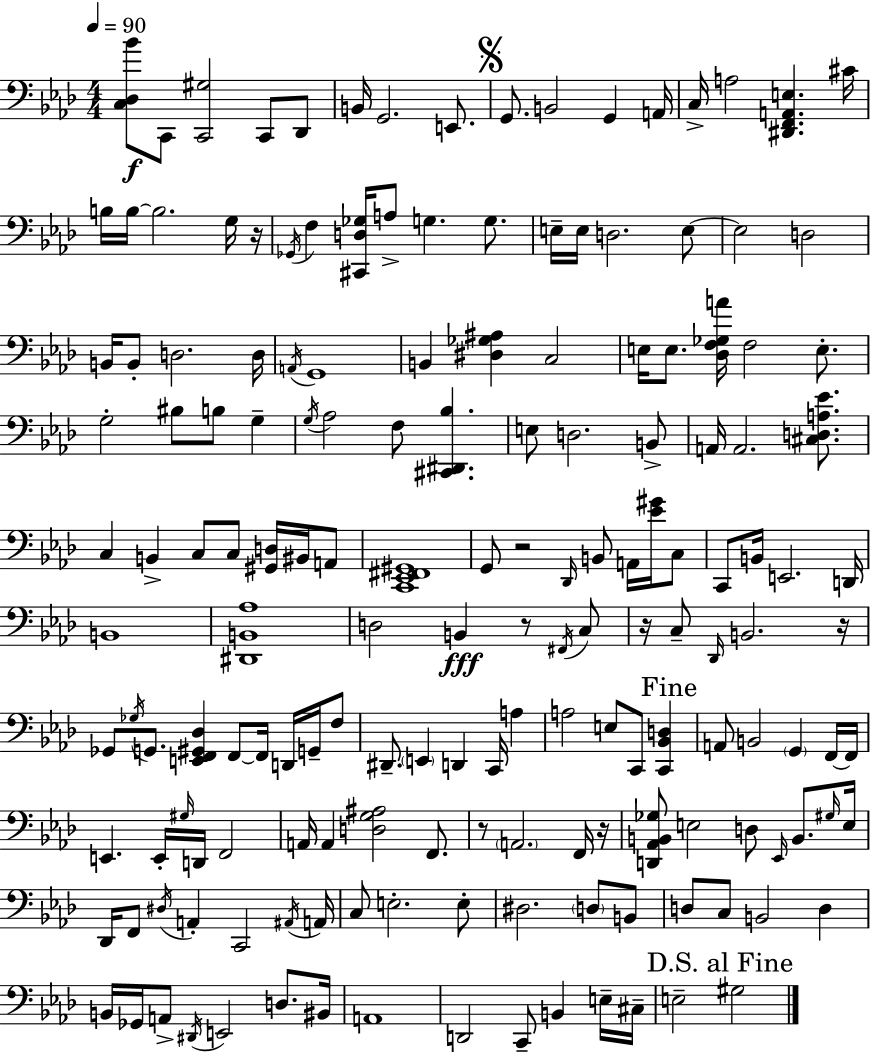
[C3,Db3,Bb4]/e C2/e [C2,G#3]/h C2/e Db2/e B2/s G2/h. E2/e. G2/e. B2/h G2/q A2/s C3/s A3/h [D#2,F2,A2,E3]/q. C#4/s B3/s B3/s B3/h. G3/s R/s {Gb2/s} F3/q [C#2,D3,Gb3]/s A3/e G3/q. G3/e. E3/s E3/s D3/h. E3/e E3/h D3/h B2/s B2/e D3/h. D3/s {A2/s} G2/w B2/q [D#3,Gb3,A#3]/q C3/h E3/s E3/e. [Db3,F3,Gb3,A4]/s F3/h E3/e. G3/h B#3/e B3/e G3/q {G3/s} Ab3/h F3/e [C#2,D#2,Bb3]/q. E3/e D3/h. B2/e A2/s A2/h. [C#3,D3,A3,Eb4]/e. C3/q B2/q C3/e C3/e [G#2,D3]/s B#2/s A2/e [C2,Eb2,F#2,G#2]/w G2/e R/h {Db2/s} B2/e A2/s [Eb4,G#4]/s C3/e C2/e B2/s E2/h. D2/s B2/w [D#2,B2,Ab3]/w D3/h B2/q R/e {F#2/s} C3/e R/s C3/e {Db2/s} B2/h. R/s Gb2/e {Gb3/s} G2/e. [E2,F2,G#2,Db3]/q F2/e F2/s D2/s G2/s F3/e D#2/e. E2/q D2/q C2/s A3/q A3/h E3/e C2/e [C2,Bb2,D3]/q A2/e B2/h G2/q F2/s F2/s E2/q. E2/s {G#3/s} D2/s F2/h A2/s A2/q [D3,G3,A#3]/h F2/e. R/e A2/h. F2/s R/s [D2,Ab2,B2,Gb3]/e E3/h D3/e {Eb2/s} B2/e. {G#3/s} E3/s Db2/s F2/e {D#3/s} A2/q C2/h {A#2/s} A2/s C3/e E3/h. E3/e D#3/h. D3/e B2/e D3/e C3/e B2/h D3/q B2/s Gb2/s A2/e {D#2/s} E2/h D3/e. B#2/s A2/w D2/h C2/e B2/q E3/s C#3/s E3/h G#3/h